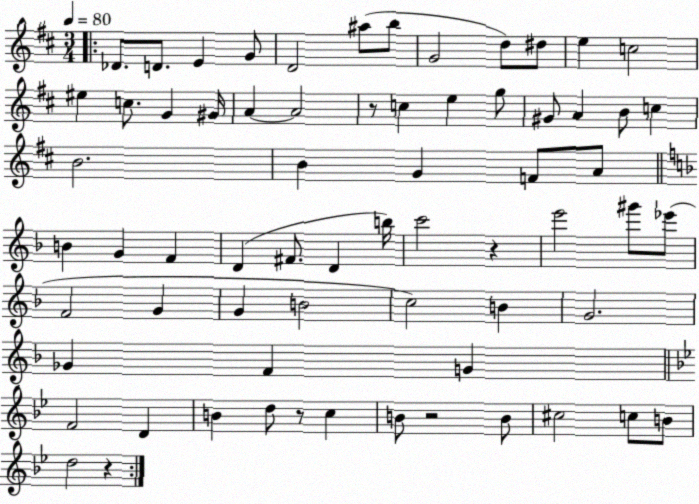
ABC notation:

X:1
T:
M:3/4
L:1/8
Q:1/4=80
K:D
|: _D3/2 =D3/2 E2 G | D4 (^a b | G4 d) ^d | e2 =c4 |
^e2 =c3/2 G2 ^G/2 | A2- A4 | z =c2 e2 g | ^G A2 B =c2 |
B6 | B2 G2 =F A ||
K:F
=B2 G2 F2 | (D2 ^F3/2 D2 =b/2) | c'4 z2 | e'4 ^g' (_e' |
F4 G2 | G2 =B4 | c4) =B2 | G6 |
_G2 F2 =G2 ||
K:Gm
F4 D2 | =B2 d z c2 | =B z4 =B | ^c4 =c =B |
d4 z2 :|